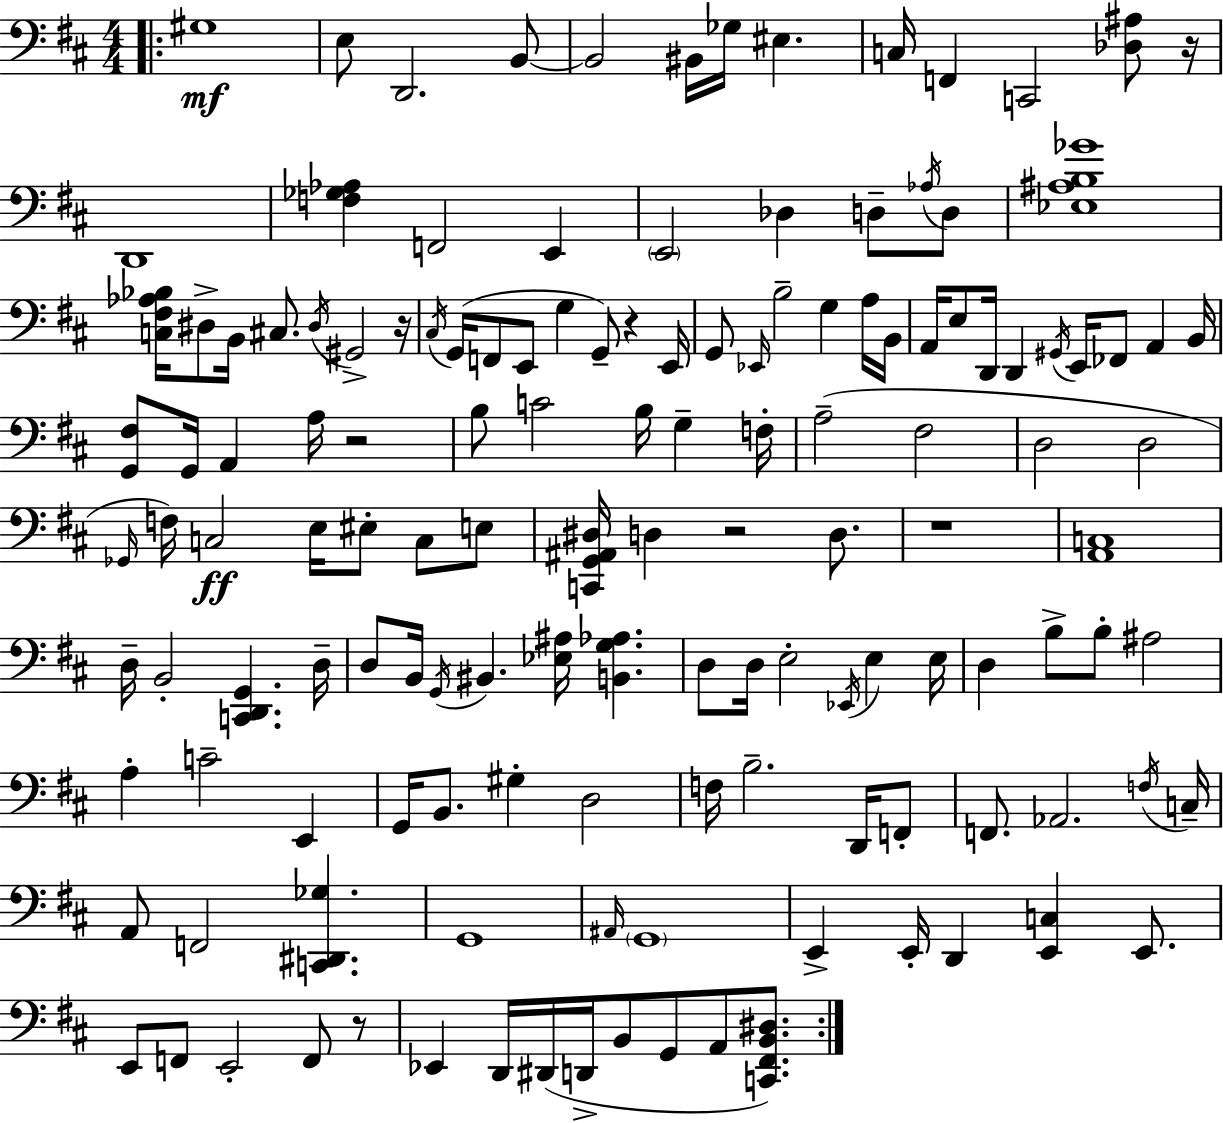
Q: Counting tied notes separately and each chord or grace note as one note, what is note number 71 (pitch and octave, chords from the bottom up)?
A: [C2,G2,A#2,D#3]